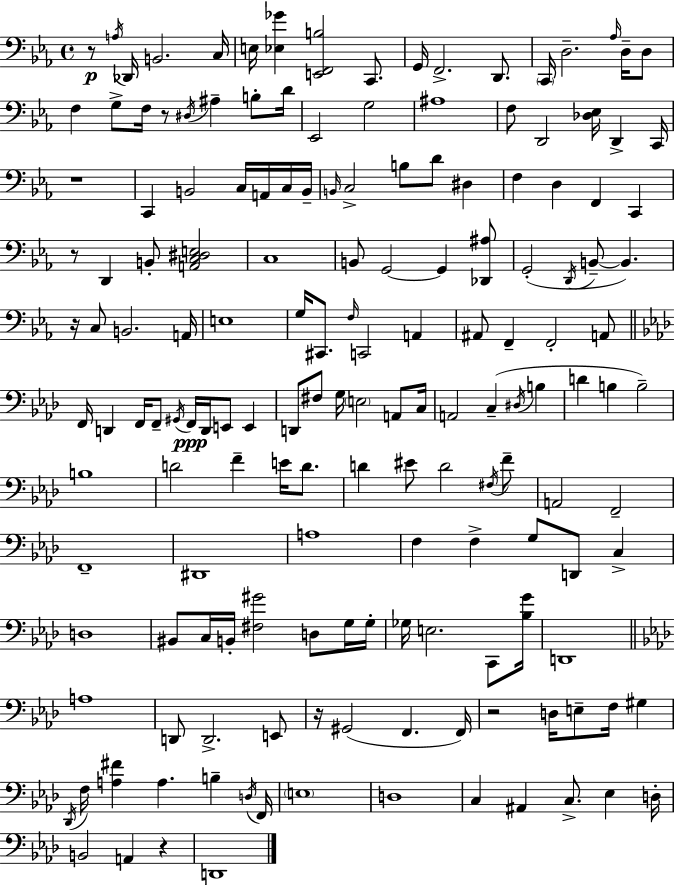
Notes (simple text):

R/e {A3/s} Db2/s B2/h. C3/s E3/s [Eb3,Gb4]/q [E2,F2,B3]/h C2/e. G2/s F2/h. D2/e. C2/s D3/h. {Ab3/s} D3/s D3/e F3/q G3/e F3/s R/e {D#3/s} A#3/q B3/e D4/s Eb2/h G3/h A#3/w F3/e D2/h [Db3,Eb3]/s D2/q C2/s R/w C2/q B2/h C3/s A2/s C3/s B2/s {B2/s} C3/h B3/e D4/e D#3/q F3/q D3/q F2/q C2/q R/e D2/q B2/e [A2,C3,D#3,E3]/h C3/w B2/e G2/h G2/q [Db2,A#3]/e G2/h {D2/s} B2/e B2/q. R/s C3/e B2/h. A2/s E3/w G3/s C#2/e. {F3/s} C2/h A2/q A#2/e F2/q F2/h A2/e F2/s D2/q F2/s F2/e {G#2/s} F2/s D2/s E2/e E2/q D2/e F#3/e G3/s E3/h A2/e C3/s A2/h C3/q {D#3/s} B3/q D4/q B3/q B3/h B3/w D4/h F4/q E4/s D4/e. D4/q E#4/e D4/h {F#3/s} F4/e A2/h F2/h F2/w D#2/w A3/w F3/q F3/q G3/e D2/e C3/q D3/w B#2/e C3/s B2/s [F#3,G#4]/h D3/e G3/s G3/s Gb3/s E3/h. C2/e [Bb3,G4]/s D2/w A3/w D2/e D2/h. E2/e R/s G#2/h F2/q. F2/s R/h D3/s E3/e F3/s G#3/q {Db2/s} F3/s [A3,F#4]/q A3/q. B3/q {D3/s} F2/s E3/w D3/w C3/q A#2/q C3/e. Eb3/q D3/s B2/h A2/q R/q D2/w